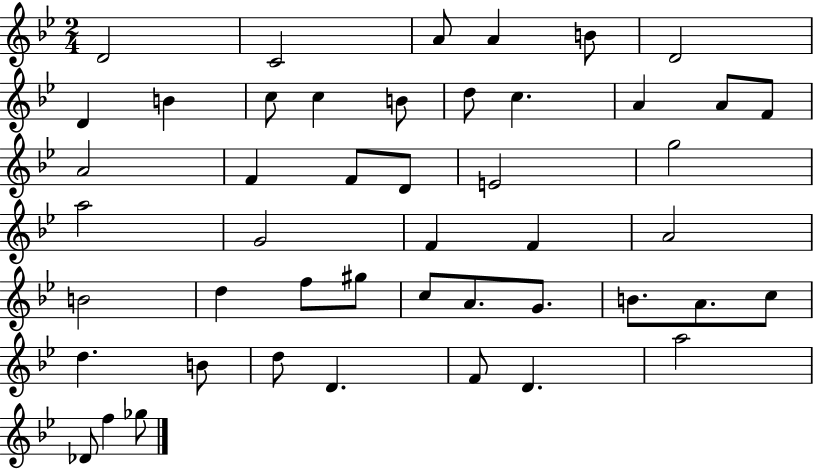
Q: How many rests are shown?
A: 0